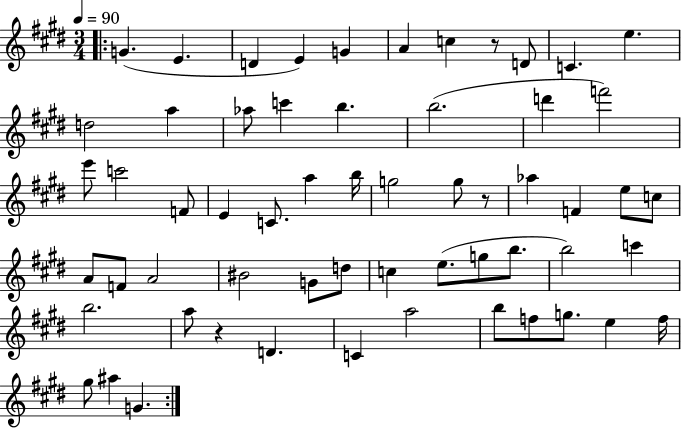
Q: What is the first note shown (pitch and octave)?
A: G4